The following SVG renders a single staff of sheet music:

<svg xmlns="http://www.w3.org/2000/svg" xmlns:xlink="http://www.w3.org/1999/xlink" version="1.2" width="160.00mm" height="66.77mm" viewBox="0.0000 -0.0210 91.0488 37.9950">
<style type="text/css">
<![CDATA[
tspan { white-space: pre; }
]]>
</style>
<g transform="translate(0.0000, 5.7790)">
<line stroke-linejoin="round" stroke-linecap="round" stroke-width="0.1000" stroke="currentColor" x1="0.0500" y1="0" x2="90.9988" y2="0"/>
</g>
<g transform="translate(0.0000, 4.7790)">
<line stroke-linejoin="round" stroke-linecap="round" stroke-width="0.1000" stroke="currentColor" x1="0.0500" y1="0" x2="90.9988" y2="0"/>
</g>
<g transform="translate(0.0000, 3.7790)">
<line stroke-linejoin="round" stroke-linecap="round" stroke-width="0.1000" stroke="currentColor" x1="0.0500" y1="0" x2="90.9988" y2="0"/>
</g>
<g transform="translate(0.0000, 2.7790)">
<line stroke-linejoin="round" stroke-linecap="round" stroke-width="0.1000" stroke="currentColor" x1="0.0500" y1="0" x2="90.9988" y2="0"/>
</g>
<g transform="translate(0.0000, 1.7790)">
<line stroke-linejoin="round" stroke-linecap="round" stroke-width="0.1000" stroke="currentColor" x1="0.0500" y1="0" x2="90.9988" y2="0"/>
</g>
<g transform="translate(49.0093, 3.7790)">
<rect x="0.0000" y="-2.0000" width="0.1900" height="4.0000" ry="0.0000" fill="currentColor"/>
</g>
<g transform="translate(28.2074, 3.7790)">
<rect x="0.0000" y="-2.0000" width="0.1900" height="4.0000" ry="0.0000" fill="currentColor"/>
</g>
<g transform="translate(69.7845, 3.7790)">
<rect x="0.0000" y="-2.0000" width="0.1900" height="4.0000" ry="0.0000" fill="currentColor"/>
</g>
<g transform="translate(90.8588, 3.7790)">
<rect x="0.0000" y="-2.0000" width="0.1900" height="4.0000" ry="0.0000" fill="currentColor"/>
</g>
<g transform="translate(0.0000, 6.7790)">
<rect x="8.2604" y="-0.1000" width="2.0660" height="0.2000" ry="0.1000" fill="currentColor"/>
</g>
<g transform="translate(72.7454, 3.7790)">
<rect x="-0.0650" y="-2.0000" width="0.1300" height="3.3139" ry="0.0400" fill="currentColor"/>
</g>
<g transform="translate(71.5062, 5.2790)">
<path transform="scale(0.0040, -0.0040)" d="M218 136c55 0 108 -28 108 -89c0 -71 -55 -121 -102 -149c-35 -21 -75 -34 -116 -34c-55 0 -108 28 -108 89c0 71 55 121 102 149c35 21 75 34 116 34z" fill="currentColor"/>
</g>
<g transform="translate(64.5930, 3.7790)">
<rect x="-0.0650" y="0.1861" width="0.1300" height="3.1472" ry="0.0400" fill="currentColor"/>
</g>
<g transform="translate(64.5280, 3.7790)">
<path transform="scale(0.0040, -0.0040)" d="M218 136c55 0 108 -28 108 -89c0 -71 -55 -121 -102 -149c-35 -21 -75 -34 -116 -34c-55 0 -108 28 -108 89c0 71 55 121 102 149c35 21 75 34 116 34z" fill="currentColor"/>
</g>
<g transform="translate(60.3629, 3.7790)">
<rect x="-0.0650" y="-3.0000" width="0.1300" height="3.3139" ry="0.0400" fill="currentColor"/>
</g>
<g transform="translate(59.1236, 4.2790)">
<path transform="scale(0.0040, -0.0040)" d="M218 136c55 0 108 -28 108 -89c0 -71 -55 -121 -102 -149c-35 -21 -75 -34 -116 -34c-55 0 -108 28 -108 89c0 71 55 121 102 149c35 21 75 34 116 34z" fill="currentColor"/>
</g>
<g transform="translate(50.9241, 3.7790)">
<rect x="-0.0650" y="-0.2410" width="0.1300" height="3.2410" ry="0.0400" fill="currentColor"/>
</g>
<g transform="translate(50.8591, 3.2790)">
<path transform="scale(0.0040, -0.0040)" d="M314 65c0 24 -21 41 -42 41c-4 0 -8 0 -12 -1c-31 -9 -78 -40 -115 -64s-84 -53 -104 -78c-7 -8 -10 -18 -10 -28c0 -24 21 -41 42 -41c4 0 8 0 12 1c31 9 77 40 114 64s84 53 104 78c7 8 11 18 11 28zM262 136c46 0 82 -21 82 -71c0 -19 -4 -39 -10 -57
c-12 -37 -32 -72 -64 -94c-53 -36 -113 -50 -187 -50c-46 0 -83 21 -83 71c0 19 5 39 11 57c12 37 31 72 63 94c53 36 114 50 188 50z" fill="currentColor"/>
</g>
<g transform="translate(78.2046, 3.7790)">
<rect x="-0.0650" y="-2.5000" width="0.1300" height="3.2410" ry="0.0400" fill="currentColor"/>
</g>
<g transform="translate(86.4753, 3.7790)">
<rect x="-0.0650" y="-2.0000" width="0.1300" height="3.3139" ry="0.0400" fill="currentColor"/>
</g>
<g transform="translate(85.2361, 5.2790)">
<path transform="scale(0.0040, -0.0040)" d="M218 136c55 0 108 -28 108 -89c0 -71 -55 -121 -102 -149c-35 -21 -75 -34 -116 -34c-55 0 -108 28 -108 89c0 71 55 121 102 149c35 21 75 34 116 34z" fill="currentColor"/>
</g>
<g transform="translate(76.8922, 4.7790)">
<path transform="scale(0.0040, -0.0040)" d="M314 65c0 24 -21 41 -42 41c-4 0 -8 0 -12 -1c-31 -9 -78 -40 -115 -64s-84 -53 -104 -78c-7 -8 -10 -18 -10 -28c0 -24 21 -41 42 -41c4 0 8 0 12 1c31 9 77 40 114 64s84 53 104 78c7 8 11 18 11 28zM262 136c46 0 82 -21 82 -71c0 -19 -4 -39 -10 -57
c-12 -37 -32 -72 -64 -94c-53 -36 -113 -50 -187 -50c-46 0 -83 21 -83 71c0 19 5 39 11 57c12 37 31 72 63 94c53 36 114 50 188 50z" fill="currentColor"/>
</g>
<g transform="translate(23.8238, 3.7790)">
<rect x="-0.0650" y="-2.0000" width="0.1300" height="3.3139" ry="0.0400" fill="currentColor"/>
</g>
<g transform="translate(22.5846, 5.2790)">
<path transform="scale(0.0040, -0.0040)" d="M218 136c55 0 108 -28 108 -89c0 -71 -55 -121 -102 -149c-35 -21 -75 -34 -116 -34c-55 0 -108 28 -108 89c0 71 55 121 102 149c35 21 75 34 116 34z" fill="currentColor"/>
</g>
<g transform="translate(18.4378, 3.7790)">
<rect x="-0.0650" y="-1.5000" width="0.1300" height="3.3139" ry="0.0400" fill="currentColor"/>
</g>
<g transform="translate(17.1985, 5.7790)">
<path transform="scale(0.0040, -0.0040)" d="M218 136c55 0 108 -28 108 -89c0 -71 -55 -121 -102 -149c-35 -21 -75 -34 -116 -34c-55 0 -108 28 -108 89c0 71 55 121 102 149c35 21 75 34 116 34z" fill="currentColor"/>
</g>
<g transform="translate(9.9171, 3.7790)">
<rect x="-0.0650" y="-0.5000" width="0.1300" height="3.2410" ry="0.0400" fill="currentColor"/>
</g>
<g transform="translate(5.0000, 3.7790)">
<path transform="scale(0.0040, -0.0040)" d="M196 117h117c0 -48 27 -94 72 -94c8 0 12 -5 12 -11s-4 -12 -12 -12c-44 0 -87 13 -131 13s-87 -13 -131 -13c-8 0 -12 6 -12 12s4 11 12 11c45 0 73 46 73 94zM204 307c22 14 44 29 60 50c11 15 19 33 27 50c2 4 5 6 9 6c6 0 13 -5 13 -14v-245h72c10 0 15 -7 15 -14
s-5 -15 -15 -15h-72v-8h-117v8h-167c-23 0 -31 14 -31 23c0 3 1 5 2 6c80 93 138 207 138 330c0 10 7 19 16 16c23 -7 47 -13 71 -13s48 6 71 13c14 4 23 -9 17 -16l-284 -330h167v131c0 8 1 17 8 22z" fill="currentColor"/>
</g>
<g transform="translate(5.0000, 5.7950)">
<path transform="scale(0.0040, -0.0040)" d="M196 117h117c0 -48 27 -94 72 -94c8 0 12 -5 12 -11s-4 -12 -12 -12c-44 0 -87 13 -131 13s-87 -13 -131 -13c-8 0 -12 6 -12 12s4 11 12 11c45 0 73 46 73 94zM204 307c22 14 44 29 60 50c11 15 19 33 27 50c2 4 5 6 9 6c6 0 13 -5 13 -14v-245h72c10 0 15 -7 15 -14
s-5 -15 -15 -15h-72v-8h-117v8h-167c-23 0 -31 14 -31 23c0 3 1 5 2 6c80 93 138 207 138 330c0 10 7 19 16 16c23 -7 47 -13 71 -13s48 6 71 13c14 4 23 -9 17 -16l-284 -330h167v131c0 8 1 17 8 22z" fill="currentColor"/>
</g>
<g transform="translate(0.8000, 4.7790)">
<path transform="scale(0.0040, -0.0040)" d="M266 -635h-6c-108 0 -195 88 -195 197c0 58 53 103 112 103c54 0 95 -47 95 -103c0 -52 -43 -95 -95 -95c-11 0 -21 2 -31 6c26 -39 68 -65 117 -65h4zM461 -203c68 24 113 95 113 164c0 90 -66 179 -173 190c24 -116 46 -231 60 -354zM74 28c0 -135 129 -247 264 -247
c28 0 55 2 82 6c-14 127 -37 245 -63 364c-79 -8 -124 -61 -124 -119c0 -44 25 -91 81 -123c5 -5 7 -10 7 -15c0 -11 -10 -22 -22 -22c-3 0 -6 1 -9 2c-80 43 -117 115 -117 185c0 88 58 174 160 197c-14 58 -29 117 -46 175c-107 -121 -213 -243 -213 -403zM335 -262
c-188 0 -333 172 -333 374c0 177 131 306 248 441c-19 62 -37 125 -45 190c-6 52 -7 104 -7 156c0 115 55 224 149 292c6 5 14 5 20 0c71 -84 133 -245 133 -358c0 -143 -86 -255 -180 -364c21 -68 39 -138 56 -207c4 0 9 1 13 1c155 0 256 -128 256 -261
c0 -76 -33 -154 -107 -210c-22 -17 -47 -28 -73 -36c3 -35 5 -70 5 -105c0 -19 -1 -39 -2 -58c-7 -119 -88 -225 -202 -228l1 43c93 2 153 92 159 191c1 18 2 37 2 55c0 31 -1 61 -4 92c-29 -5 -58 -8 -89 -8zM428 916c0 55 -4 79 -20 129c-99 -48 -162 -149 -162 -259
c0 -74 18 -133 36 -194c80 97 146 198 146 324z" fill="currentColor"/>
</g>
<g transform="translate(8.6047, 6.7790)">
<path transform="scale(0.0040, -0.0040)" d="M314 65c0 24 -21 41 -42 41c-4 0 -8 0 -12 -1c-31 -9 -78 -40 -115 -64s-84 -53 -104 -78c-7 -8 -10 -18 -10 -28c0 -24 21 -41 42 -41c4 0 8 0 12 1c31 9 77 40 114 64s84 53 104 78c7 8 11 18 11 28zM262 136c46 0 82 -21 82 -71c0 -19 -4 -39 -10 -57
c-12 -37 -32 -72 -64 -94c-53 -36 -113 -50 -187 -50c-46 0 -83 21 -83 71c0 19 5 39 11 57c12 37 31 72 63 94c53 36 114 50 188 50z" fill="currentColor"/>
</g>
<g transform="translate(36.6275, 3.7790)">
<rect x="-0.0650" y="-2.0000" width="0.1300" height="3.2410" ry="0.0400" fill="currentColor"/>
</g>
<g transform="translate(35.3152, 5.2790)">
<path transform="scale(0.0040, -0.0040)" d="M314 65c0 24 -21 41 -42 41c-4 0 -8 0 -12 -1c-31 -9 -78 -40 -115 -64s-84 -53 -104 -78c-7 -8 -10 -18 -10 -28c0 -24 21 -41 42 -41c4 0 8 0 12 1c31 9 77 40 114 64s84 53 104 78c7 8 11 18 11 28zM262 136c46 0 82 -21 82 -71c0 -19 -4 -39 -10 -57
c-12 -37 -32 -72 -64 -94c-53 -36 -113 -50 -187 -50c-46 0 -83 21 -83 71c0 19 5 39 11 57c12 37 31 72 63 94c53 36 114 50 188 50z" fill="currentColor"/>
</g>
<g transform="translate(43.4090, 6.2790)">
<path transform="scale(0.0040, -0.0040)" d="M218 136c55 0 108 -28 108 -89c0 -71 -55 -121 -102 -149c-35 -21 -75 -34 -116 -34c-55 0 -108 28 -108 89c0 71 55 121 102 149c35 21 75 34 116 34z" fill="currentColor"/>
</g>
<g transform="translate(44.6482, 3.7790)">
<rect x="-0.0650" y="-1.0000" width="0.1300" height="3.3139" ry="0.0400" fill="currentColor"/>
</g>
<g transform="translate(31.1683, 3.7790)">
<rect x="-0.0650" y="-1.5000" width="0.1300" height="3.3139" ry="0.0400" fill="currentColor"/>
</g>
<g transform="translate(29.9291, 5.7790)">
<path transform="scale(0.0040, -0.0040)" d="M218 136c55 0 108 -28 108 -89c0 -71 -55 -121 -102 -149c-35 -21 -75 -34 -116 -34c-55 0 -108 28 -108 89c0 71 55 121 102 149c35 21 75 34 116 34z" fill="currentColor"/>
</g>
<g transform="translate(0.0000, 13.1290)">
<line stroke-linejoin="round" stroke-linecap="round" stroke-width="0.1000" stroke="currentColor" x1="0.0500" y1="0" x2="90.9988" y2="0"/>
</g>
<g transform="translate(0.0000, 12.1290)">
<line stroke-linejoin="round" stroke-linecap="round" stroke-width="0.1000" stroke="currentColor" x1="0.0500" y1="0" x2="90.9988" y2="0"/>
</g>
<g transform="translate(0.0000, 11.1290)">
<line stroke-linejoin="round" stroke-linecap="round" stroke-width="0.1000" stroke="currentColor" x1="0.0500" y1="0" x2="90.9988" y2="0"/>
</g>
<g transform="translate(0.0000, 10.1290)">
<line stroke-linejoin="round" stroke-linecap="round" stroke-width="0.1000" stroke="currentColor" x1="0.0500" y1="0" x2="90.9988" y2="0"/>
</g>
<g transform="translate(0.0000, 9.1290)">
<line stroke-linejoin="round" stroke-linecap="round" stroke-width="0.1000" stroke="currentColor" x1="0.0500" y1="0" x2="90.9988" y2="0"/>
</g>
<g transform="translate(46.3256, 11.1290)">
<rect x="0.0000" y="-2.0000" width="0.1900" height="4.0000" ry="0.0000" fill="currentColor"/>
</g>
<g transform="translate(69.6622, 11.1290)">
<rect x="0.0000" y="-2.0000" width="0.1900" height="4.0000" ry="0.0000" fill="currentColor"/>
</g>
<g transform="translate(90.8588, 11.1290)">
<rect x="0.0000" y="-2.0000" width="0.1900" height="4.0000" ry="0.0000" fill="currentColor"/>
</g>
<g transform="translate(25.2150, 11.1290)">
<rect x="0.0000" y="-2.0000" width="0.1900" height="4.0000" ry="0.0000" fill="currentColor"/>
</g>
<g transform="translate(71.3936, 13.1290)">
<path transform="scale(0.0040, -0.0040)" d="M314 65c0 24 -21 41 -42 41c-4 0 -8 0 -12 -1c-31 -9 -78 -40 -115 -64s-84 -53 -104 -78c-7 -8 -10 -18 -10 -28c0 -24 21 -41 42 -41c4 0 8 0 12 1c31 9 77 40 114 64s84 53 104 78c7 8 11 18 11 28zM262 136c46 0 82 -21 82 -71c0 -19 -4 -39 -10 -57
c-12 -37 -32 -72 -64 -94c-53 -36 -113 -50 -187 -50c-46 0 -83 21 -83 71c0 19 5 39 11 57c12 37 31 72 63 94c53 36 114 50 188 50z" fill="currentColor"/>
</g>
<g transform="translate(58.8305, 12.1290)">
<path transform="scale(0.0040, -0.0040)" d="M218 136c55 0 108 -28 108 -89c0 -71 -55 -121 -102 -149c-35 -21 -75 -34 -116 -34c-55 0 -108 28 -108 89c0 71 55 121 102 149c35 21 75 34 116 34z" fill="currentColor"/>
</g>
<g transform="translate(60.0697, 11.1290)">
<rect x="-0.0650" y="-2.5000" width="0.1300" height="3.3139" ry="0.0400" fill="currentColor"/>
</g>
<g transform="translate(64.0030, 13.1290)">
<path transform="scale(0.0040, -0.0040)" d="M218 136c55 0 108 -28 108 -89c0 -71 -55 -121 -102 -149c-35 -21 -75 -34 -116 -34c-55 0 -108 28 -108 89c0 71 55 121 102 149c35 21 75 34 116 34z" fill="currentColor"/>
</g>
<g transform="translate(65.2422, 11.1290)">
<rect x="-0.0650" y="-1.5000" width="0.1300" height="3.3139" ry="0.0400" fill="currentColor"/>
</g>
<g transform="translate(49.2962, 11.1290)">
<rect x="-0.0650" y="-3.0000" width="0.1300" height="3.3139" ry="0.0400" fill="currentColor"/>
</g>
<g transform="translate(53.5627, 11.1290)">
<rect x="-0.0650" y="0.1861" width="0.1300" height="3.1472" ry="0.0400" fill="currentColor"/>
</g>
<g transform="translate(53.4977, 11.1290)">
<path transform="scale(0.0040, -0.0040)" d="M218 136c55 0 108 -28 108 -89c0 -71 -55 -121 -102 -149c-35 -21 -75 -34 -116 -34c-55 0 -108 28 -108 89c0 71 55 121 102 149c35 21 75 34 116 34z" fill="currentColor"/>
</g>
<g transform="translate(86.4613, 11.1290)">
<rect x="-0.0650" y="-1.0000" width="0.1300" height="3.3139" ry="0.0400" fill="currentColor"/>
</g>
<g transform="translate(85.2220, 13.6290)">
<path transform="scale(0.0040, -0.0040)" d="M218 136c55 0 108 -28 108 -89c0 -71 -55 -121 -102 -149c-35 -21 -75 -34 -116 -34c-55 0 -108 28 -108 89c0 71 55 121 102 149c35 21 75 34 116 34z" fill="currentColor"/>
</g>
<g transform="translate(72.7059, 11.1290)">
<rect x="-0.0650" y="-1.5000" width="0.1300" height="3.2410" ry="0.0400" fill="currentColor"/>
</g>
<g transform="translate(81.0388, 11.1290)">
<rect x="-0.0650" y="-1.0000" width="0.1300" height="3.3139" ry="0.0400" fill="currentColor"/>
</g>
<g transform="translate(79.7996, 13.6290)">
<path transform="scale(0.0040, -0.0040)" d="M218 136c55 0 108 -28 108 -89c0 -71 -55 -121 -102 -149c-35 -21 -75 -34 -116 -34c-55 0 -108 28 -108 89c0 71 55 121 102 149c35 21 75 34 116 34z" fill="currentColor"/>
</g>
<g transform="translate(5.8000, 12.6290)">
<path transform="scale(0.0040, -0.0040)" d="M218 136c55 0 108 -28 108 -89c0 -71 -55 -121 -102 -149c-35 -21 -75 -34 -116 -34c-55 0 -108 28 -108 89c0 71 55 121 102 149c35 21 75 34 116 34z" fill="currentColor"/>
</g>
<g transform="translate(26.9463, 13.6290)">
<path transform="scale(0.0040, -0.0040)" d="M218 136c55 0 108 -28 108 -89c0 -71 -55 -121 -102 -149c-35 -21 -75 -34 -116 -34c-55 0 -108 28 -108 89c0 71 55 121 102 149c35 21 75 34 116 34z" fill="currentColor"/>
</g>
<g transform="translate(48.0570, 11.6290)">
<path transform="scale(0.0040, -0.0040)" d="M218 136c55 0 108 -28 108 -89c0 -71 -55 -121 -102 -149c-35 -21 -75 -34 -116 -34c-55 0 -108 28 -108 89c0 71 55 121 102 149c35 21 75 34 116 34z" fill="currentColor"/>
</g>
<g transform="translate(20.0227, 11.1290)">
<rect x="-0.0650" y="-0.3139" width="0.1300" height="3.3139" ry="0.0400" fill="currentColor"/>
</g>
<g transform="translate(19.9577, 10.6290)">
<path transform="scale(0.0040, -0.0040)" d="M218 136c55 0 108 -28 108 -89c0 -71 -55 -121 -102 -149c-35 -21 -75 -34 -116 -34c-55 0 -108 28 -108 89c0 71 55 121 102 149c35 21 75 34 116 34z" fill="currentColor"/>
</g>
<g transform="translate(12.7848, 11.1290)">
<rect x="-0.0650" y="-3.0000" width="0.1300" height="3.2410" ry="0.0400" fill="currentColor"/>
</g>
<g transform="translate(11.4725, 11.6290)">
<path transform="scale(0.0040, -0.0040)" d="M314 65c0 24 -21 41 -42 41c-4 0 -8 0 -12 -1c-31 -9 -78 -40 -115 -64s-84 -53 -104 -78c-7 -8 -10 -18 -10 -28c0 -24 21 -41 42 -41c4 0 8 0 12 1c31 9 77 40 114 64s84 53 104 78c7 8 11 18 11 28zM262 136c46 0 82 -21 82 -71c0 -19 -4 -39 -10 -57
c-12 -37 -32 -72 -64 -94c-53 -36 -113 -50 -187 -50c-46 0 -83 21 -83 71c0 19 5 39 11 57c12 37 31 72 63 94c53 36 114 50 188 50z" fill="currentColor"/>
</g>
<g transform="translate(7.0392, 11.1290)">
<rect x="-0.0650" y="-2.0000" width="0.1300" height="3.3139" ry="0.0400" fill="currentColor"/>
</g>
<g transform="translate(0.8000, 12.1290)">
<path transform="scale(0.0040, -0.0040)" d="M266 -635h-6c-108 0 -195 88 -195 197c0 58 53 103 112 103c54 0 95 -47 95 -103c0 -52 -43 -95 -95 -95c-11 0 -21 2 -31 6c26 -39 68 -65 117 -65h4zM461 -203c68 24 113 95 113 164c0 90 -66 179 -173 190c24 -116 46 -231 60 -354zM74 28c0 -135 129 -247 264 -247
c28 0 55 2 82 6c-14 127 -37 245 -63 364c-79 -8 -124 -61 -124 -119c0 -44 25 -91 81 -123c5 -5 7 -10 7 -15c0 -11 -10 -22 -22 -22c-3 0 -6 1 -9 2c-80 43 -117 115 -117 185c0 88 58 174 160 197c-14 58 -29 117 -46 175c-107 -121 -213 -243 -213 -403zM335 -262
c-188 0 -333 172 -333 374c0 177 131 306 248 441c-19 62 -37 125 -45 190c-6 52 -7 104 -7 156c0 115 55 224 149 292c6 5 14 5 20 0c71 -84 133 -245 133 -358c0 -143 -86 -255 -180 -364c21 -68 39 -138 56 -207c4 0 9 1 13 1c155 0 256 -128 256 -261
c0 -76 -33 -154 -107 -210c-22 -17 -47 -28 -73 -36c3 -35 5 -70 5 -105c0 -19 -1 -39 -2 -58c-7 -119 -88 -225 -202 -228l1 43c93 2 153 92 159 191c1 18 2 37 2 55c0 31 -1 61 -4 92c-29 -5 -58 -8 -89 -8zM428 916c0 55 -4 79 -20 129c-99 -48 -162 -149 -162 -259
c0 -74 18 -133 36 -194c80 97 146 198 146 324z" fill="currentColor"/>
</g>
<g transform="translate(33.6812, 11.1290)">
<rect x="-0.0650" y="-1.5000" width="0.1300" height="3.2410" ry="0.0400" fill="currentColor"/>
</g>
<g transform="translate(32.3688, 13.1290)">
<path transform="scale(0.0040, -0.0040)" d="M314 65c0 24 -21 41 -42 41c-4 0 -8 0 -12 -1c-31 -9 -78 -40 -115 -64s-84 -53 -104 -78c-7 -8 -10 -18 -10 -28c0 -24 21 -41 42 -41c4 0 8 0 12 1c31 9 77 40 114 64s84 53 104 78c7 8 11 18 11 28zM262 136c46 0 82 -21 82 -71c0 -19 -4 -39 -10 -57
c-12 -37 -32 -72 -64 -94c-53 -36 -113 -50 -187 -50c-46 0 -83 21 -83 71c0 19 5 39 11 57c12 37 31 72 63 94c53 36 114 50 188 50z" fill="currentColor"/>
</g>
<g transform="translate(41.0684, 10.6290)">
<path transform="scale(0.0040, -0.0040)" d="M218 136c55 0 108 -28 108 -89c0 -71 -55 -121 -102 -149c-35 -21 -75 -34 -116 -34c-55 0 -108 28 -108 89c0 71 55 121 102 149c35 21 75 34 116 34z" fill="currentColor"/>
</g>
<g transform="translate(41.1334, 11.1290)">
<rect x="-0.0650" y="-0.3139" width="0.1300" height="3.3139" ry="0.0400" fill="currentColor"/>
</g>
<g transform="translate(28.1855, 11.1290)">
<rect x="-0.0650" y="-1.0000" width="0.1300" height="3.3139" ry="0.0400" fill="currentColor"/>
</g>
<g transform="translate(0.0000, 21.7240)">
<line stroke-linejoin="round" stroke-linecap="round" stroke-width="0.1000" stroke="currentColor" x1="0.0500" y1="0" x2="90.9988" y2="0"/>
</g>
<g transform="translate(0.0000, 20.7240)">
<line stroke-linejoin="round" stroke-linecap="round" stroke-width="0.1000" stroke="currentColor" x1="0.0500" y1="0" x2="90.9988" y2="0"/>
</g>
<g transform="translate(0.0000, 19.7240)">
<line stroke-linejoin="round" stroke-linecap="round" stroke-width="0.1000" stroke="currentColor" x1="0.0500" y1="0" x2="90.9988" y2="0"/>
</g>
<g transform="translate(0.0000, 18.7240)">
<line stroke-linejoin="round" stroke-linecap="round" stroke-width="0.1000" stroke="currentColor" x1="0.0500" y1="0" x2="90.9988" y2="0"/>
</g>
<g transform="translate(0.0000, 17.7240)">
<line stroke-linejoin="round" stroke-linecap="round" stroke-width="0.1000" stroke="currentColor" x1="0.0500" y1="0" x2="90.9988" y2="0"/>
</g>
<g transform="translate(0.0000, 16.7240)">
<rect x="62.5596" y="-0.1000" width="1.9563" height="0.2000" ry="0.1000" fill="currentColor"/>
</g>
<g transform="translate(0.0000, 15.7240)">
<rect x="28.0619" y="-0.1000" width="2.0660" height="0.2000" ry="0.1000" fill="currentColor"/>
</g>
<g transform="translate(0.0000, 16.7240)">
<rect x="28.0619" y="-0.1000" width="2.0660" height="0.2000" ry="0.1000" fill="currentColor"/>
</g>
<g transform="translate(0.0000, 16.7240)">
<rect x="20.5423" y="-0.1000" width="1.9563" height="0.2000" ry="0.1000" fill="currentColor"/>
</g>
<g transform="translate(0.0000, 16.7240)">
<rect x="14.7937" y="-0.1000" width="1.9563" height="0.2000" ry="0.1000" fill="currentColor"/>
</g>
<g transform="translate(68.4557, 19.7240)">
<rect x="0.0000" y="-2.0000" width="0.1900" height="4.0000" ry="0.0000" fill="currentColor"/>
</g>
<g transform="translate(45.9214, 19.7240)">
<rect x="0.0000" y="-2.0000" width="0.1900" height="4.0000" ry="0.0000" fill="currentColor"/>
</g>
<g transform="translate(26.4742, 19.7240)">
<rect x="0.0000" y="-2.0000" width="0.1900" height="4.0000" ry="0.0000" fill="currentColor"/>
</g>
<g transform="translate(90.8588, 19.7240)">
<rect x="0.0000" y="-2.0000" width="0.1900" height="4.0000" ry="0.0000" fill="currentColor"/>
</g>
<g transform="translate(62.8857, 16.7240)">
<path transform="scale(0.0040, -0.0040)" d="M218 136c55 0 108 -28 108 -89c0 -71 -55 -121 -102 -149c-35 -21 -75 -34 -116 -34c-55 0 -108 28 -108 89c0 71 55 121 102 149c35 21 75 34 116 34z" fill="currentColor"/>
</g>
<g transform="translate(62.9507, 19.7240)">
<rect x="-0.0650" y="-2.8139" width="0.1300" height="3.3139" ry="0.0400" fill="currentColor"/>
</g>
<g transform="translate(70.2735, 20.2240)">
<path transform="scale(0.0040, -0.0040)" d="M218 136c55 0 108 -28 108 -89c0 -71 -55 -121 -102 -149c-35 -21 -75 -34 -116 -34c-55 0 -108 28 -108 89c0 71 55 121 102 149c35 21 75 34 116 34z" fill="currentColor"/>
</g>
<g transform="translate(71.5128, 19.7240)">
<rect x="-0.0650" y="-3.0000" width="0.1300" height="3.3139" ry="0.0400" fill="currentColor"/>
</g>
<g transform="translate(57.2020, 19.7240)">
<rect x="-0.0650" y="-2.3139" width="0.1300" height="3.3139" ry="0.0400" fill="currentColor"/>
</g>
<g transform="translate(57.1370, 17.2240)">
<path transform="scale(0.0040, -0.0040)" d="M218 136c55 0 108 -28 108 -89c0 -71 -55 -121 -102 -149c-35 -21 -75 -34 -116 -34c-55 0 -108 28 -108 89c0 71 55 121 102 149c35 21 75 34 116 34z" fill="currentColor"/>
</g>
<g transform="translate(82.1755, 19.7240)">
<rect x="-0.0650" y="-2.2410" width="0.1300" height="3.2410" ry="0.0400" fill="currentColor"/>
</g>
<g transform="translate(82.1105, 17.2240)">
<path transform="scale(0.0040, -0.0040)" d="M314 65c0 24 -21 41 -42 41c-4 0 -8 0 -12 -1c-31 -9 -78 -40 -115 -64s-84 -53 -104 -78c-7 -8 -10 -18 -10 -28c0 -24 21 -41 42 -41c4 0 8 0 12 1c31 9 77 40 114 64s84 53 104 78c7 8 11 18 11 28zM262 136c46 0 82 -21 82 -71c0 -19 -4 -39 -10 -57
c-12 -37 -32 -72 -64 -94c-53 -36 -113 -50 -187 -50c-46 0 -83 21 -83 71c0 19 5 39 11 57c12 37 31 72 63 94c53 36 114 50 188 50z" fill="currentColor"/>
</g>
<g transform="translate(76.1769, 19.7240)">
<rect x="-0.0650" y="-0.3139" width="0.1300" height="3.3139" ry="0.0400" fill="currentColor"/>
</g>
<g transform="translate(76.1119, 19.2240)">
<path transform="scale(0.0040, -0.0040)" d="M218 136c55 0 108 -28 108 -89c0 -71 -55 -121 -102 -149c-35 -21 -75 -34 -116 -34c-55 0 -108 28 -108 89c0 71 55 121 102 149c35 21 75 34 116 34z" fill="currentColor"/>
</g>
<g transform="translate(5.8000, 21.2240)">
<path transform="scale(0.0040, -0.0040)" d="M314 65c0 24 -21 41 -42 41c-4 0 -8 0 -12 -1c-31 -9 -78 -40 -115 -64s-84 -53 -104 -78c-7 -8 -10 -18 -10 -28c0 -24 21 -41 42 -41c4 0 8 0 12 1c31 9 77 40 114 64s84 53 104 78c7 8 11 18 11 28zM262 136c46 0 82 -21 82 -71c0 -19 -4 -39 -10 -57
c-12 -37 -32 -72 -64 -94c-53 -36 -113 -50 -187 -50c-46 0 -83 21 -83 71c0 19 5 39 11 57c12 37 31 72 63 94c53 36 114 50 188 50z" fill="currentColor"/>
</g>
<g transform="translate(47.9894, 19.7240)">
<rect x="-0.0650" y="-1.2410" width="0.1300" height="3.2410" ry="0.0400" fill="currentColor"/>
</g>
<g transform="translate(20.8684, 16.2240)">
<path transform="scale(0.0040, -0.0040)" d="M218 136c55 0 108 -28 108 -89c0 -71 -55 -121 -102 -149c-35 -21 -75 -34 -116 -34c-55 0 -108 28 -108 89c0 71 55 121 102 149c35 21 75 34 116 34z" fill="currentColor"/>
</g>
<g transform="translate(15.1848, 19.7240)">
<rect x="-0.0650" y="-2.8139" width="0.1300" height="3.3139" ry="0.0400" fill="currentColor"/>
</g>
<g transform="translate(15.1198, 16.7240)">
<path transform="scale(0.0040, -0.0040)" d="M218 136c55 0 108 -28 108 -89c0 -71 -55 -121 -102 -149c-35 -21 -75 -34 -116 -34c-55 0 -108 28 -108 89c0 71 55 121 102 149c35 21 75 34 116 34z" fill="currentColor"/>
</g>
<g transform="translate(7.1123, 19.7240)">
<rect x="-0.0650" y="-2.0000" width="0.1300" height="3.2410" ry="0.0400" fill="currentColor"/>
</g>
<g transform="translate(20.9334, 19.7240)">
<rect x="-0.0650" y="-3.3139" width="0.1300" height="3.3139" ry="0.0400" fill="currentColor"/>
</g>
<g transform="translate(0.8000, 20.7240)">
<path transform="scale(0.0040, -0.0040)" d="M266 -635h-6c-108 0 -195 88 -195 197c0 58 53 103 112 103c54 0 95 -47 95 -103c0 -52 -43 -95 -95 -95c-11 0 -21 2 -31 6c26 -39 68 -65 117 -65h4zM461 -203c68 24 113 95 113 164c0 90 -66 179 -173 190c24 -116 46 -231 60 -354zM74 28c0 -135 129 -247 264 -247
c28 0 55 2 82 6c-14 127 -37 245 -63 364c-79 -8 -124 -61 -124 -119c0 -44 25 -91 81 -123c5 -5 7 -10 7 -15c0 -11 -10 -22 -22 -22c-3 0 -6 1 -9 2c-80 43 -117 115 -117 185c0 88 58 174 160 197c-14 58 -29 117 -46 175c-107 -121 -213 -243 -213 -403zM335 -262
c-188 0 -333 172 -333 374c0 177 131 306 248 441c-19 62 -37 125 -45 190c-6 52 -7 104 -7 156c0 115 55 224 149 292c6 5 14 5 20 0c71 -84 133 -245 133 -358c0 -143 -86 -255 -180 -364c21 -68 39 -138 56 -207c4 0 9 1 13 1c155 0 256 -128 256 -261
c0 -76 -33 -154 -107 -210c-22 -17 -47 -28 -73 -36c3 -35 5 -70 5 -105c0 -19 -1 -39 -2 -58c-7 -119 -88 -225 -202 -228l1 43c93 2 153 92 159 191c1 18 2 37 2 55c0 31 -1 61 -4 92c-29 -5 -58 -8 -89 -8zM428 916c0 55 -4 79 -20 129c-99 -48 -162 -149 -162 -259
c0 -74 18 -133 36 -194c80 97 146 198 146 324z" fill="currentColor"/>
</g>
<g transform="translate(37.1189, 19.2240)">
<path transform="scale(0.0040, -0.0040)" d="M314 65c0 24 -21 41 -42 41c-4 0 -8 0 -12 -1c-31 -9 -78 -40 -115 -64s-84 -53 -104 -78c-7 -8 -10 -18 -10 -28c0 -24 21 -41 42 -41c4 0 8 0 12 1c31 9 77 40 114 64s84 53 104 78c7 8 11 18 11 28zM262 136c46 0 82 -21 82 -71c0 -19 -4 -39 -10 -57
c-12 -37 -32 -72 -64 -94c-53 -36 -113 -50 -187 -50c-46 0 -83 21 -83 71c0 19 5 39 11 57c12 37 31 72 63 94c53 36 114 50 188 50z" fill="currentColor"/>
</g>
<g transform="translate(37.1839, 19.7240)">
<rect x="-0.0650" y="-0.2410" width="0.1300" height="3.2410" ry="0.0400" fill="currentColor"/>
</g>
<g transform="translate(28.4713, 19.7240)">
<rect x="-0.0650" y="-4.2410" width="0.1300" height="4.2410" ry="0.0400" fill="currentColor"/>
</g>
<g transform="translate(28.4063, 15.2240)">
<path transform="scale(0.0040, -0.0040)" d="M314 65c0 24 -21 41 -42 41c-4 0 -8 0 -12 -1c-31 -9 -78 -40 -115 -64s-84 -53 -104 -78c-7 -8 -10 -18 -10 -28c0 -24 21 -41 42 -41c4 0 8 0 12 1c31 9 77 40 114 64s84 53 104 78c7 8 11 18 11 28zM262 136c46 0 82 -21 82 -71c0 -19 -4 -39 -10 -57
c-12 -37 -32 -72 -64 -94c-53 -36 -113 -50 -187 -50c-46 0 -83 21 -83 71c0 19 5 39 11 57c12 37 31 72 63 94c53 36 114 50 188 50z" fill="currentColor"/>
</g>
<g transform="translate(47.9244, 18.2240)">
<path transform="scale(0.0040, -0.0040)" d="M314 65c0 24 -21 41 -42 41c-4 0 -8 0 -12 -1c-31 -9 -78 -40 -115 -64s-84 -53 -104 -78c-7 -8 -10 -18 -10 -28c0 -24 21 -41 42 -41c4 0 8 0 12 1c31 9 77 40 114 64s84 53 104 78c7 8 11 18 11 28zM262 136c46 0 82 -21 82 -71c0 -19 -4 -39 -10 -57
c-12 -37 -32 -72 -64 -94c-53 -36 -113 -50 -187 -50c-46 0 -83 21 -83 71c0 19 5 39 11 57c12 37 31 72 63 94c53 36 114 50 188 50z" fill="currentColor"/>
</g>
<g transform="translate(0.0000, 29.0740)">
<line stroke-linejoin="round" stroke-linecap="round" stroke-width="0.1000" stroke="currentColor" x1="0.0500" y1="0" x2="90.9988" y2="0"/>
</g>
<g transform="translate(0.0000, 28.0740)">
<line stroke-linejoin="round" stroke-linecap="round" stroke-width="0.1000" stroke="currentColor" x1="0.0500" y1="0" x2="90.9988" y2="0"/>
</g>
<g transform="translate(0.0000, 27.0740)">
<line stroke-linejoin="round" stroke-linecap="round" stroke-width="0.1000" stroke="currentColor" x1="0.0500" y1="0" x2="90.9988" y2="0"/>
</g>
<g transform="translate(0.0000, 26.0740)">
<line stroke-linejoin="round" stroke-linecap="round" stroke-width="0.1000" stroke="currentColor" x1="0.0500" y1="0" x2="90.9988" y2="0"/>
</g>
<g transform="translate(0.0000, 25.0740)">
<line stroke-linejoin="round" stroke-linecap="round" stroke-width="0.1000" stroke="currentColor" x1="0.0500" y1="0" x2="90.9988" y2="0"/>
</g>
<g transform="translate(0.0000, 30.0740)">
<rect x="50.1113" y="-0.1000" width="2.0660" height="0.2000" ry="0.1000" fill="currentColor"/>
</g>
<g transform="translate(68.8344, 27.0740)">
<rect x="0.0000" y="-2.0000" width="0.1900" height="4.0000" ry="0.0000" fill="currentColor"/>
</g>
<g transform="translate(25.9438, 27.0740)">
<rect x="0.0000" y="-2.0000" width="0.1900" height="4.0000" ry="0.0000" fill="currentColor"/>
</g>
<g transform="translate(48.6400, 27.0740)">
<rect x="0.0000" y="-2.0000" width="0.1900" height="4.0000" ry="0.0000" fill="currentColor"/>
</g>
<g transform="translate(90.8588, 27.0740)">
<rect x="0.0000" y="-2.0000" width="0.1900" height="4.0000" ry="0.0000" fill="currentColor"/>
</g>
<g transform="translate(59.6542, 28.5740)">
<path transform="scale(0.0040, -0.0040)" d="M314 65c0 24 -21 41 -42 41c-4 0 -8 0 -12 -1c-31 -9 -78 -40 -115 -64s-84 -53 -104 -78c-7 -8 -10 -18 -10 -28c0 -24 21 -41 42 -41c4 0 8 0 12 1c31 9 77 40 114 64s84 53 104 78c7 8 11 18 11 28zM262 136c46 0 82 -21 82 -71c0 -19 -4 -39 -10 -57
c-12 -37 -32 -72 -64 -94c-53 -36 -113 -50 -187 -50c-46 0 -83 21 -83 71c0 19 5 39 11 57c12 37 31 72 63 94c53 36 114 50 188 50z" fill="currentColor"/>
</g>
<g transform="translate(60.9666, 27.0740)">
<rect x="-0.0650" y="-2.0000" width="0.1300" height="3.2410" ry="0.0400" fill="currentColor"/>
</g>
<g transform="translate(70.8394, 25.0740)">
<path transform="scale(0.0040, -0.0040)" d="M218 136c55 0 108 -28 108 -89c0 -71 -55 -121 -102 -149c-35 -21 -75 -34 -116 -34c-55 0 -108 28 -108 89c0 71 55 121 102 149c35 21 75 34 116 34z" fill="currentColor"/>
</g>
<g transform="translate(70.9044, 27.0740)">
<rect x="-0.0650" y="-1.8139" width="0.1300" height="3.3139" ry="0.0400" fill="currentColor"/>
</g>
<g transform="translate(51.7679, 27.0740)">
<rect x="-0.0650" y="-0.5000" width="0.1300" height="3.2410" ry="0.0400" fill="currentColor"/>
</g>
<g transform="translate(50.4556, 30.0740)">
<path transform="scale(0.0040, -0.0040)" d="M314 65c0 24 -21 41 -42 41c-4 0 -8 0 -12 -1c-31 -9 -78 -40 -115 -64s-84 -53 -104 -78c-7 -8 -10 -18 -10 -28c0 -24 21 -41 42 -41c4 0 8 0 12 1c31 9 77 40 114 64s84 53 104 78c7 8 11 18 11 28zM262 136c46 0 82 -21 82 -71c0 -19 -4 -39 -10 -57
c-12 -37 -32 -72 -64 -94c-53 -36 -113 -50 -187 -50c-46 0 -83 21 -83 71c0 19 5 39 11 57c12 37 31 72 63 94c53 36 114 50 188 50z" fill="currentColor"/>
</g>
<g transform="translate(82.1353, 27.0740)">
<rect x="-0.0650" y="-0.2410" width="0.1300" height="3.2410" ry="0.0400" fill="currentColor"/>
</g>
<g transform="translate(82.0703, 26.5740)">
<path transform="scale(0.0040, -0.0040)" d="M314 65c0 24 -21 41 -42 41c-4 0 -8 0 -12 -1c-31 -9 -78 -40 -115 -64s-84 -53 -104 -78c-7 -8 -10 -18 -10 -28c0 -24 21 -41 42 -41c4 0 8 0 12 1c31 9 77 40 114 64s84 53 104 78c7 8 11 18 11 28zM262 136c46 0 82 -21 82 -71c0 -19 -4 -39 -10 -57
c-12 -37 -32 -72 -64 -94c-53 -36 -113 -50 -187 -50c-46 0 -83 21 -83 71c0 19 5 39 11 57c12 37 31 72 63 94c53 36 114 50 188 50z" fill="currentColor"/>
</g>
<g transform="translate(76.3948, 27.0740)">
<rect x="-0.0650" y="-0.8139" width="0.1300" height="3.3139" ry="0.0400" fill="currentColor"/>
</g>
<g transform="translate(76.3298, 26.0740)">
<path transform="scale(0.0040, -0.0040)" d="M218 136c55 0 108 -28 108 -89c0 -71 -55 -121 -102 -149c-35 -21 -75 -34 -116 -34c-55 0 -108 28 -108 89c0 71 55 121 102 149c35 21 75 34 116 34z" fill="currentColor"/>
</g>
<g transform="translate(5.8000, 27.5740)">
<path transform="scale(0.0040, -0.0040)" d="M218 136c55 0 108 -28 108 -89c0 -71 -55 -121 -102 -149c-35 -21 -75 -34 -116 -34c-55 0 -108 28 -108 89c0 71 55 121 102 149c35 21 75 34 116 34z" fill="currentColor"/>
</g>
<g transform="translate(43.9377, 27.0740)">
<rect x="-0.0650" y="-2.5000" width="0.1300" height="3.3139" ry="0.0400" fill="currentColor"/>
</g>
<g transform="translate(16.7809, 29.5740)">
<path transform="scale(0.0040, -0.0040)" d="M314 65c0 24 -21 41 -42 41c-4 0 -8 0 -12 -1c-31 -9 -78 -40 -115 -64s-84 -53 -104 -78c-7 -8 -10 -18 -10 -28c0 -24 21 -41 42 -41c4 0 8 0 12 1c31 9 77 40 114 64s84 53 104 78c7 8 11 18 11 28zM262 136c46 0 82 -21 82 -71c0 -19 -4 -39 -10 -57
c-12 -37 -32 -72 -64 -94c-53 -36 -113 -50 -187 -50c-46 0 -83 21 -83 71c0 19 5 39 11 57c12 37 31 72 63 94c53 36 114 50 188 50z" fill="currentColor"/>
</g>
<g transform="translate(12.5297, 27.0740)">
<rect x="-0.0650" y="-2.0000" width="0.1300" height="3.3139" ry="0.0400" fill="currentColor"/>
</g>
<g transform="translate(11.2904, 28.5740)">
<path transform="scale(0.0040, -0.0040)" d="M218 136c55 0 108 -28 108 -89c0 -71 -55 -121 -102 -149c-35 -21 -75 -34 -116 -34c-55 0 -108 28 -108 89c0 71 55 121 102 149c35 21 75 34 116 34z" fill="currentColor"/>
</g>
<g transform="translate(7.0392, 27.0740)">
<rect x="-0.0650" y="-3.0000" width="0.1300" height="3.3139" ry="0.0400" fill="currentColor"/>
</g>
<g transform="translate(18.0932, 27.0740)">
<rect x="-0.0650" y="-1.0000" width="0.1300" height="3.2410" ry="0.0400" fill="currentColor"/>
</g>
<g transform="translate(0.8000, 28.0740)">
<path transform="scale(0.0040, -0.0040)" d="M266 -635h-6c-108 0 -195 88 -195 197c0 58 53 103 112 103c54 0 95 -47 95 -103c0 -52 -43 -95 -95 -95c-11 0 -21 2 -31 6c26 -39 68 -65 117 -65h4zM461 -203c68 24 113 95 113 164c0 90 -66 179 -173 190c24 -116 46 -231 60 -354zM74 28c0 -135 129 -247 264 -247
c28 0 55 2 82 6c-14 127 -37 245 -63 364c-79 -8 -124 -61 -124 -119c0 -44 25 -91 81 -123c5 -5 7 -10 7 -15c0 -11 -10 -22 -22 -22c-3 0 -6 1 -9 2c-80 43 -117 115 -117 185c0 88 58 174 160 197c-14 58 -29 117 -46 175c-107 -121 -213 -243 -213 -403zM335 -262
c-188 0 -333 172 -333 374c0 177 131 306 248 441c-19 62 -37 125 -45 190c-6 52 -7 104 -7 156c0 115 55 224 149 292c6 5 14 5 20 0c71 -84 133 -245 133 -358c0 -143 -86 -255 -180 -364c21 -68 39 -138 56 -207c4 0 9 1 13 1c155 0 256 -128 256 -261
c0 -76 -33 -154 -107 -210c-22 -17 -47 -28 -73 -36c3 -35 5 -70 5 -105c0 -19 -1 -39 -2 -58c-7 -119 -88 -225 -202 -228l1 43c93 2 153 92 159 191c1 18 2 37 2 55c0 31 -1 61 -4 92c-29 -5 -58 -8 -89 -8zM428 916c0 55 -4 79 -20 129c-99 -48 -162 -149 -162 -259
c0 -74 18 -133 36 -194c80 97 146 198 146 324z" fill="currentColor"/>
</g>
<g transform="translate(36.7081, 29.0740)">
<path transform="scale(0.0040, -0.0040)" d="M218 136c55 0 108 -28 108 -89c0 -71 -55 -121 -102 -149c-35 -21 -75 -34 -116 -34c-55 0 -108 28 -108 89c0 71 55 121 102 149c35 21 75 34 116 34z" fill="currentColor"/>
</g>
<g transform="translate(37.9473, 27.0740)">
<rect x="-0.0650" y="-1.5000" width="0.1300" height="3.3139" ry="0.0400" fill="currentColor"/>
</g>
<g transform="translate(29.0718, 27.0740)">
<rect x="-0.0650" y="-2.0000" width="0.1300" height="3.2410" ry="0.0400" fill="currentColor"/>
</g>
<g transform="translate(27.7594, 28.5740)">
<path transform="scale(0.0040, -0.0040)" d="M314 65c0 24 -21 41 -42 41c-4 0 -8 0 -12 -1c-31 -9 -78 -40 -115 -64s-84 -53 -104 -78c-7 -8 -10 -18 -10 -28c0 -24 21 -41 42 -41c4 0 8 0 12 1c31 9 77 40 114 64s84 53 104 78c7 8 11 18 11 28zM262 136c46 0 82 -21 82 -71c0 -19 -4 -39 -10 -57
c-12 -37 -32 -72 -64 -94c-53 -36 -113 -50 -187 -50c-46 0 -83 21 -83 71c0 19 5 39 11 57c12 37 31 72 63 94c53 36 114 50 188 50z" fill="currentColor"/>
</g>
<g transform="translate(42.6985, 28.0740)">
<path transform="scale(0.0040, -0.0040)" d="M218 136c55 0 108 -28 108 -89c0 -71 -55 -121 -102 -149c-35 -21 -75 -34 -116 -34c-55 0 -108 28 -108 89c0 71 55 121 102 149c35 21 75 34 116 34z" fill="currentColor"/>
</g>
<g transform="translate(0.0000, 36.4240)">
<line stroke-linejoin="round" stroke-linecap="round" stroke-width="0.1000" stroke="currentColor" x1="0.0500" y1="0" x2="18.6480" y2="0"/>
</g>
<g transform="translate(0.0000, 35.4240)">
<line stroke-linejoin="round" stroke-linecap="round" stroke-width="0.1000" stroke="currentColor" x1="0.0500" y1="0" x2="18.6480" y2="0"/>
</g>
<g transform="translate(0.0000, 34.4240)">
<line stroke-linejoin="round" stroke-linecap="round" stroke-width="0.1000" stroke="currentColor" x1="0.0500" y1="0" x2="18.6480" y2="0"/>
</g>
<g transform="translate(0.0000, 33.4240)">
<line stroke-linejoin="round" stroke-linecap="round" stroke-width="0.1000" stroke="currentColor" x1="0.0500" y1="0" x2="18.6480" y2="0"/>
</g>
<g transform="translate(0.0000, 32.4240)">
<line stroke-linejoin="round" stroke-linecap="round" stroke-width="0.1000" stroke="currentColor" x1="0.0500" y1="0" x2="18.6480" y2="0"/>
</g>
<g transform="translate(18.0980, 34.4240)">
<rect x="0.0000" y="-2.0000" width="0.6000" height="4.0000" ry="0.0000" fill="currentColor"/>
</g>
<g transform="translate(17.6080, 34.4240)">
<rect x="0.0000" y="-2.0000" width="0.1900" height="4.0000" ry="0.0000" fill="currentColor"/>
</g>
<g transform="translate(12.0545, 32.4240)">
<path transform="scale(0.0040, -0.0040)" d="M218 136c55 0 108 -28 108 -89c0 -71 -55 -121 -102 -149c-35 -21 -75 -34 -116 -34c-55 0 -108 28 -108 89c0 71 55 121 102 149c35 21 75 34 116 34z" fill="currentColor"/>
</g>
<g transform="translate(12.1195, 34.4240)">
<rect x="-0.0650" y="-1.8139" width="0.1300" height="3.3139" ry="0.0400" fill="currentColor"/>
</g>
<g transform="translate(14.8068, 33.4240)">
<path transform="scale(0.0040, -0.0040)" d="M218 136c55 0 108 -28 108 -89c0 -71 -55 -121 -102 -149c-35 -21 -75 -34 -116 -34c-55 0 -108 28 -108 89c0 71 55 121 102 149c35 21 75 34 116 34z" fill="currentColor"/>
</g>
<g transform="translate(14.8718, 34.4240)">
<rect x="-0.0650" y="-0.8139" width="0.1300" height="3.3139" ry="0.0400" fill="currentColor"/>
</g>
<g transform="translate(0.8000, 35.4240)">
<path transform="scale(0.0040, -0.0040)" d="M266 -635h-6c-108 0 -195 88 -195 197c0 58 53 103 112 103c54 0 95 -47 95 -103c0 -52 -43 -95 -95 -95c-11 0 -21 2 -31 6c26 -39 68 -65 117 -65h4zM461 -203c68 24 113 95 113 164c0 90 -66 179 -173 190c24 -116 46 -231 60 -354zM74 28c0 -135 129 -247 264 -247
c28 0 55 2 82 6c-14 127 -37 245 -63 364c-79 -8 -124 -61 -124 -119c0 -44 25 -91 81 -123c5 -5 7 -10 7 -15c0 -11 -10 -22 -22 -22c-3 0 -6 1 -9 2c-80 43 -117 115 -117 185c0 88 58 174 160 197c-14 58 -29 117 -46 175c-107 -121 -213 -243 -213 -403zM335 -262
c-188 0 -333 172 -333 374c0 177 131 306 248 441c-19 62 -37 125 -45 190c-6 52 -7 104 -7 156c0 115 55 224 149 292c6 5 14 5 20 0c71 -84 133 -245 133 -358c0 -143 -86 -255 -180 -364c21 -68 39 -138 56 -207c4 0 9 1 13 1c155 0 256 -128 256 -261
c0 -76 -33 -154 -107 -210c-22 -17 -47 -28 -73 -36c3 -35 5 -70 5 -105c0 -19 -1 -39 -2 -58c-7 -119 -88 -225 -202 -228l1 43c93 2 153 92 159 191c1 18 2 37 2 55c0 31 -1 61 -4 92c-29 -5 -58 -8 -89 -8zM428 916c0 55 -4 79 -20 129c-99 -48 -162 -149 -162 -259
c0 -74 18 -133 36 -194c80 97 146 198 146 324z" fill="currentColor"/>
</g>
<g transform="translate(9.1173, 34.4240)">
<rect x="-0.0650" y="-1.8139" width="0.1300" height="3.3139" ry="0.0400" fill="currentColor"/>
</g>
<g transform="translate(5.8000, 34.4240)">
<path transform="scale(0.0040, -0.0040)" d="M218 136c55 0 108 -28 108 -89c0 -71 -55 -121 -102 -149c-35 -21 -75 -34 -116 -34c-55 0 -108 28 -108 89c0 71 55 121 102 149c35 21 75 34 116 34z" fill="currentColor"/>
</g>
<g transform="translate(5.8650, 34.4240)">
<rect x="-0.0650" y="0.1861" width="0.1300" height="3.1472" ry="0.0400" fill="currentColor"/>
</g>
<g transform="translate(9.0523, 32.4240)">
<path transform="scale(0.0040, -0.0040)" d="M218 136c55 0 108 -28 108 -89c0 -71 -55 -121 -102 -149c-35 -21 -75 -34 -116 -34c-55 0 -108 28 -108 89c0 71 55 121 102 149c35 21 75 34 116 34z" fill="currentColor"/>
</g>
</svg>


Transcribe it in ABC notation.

X:1
T:
M:4/4
L:1/8
K:C
C4 E2 F2 | E2 F4 D2 | c4 A2 B2 | F2 G4 F2 |
F2 A4 c2 | D2 E4 c2 | A2 B2 G2 E2 | E4 D2 D2 |
F4 a2 b2 | d'4 c4 | e4 g2 a2 | A2 c2 g4 |
A2 F2 D4 | F4 E2 G2 | C4 F4 | f2 d2 c4 |
B2 f2 f2 d2 |]